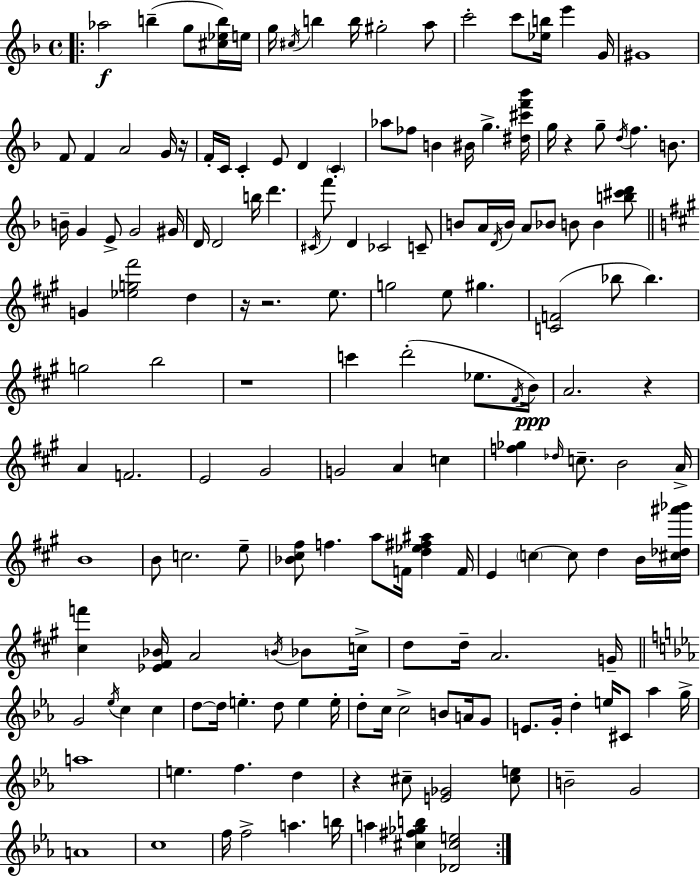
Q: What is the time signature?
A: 4/4